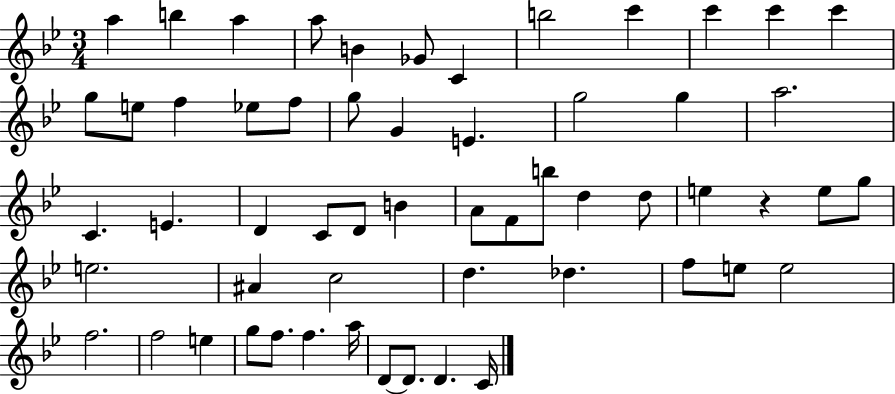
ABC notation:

X:1
T:
M:3/4
L:1/8
K:Bb
a2 =b2 a2 | a =B2 _G C2 | =b4 c'2 | c'2 c'2 c'2 |
g =e f2 _e f | g G2 =E3 | g4 g2 | a6 |
C3 =E3 | D2 C D =B2 | A F =b d2 d | =e2 z2 =e g |
=e6 | ^A2 c4 | d3 _d3 | f =e =e4 |
f6 | f4 =e2 | g f3/2 f3 a/2 | D- D3/2 D3 C/2 |]